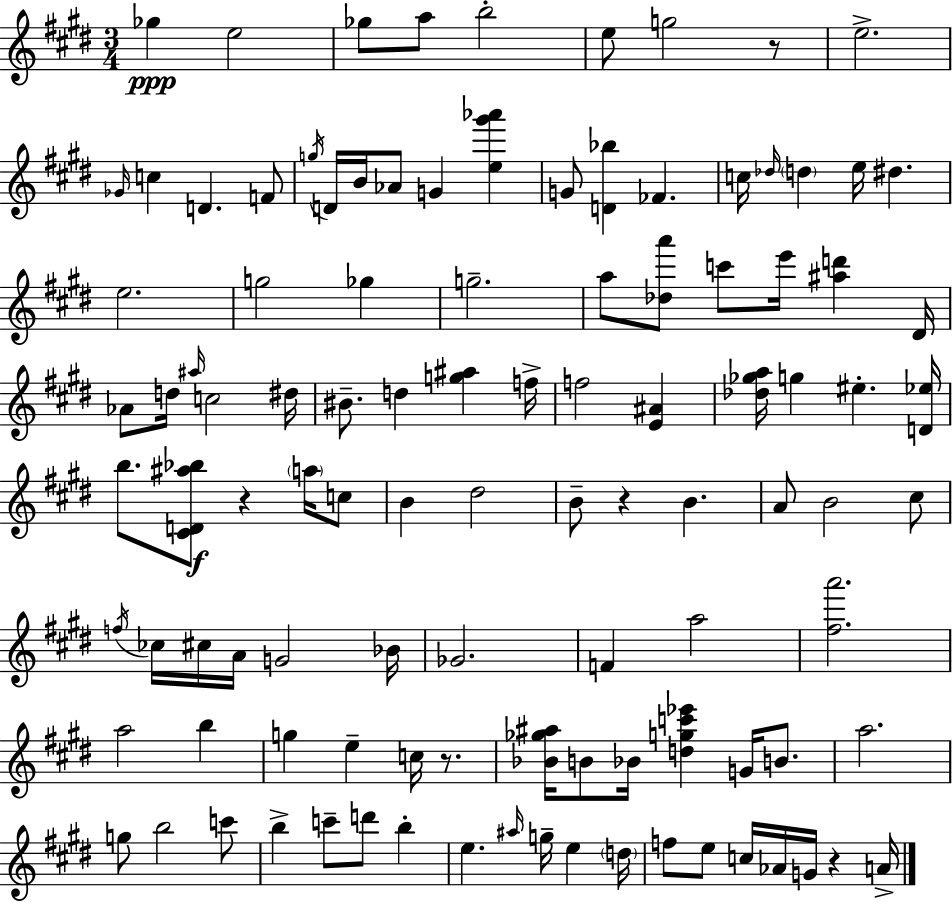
Gb5/q E5/h Gb5/e A5/e B5/h E5/e G5/h R/e E5/h. {Gb4/s} C5/q D4/q. F4/e {G5/s} D4/s B4/s Ab4/e G4/q [E5,G#6,Ab6]/q G4/e [D4,Bb5]/q Fb4/q. C5/s {Db5/s} D5/q E5/s D#5/q. E5/h. G5/h Gb5/q G5/h. A5/e [Db5,A6]/e C6/e E6/s [A#5,D6]/q D#4/s Ab4/e D5/s {A#5/s} C5/h D#5/s B#4/e. D5/q [G5,A#5]/q F5/s F5/h [E4,A#4]/q [Db5,Gb5,A5]/s G5/q E#5/q. [D4,Eb5]/s B5/e. [C#4,D4,A#5,Bb5]/e R/q A5/s C5/e B4/q D#5/h B4/e R/q B4/q. A4/e B4/h C#5/e {F5/s} Cb5/s C#5/s A4/s G4/h Bb4/s Gb4/h. F4/q A5/h [F#5,A6]/h. A5/h B5/q G5/q E5/q C5/s R/e. [Bb4,Gb5,A#5]/s B4/e Bb4/s [D5,G5,C6,Eb6]/q G4/s B4/e. A5/h. G5/e B5/h C6/e B5/q C6/e D6/e B5/q E5/q. {A#5/s} G5/s E5/q D5/s F5/e E5/e C5/s Ab4/s G4/s R/q A4/s